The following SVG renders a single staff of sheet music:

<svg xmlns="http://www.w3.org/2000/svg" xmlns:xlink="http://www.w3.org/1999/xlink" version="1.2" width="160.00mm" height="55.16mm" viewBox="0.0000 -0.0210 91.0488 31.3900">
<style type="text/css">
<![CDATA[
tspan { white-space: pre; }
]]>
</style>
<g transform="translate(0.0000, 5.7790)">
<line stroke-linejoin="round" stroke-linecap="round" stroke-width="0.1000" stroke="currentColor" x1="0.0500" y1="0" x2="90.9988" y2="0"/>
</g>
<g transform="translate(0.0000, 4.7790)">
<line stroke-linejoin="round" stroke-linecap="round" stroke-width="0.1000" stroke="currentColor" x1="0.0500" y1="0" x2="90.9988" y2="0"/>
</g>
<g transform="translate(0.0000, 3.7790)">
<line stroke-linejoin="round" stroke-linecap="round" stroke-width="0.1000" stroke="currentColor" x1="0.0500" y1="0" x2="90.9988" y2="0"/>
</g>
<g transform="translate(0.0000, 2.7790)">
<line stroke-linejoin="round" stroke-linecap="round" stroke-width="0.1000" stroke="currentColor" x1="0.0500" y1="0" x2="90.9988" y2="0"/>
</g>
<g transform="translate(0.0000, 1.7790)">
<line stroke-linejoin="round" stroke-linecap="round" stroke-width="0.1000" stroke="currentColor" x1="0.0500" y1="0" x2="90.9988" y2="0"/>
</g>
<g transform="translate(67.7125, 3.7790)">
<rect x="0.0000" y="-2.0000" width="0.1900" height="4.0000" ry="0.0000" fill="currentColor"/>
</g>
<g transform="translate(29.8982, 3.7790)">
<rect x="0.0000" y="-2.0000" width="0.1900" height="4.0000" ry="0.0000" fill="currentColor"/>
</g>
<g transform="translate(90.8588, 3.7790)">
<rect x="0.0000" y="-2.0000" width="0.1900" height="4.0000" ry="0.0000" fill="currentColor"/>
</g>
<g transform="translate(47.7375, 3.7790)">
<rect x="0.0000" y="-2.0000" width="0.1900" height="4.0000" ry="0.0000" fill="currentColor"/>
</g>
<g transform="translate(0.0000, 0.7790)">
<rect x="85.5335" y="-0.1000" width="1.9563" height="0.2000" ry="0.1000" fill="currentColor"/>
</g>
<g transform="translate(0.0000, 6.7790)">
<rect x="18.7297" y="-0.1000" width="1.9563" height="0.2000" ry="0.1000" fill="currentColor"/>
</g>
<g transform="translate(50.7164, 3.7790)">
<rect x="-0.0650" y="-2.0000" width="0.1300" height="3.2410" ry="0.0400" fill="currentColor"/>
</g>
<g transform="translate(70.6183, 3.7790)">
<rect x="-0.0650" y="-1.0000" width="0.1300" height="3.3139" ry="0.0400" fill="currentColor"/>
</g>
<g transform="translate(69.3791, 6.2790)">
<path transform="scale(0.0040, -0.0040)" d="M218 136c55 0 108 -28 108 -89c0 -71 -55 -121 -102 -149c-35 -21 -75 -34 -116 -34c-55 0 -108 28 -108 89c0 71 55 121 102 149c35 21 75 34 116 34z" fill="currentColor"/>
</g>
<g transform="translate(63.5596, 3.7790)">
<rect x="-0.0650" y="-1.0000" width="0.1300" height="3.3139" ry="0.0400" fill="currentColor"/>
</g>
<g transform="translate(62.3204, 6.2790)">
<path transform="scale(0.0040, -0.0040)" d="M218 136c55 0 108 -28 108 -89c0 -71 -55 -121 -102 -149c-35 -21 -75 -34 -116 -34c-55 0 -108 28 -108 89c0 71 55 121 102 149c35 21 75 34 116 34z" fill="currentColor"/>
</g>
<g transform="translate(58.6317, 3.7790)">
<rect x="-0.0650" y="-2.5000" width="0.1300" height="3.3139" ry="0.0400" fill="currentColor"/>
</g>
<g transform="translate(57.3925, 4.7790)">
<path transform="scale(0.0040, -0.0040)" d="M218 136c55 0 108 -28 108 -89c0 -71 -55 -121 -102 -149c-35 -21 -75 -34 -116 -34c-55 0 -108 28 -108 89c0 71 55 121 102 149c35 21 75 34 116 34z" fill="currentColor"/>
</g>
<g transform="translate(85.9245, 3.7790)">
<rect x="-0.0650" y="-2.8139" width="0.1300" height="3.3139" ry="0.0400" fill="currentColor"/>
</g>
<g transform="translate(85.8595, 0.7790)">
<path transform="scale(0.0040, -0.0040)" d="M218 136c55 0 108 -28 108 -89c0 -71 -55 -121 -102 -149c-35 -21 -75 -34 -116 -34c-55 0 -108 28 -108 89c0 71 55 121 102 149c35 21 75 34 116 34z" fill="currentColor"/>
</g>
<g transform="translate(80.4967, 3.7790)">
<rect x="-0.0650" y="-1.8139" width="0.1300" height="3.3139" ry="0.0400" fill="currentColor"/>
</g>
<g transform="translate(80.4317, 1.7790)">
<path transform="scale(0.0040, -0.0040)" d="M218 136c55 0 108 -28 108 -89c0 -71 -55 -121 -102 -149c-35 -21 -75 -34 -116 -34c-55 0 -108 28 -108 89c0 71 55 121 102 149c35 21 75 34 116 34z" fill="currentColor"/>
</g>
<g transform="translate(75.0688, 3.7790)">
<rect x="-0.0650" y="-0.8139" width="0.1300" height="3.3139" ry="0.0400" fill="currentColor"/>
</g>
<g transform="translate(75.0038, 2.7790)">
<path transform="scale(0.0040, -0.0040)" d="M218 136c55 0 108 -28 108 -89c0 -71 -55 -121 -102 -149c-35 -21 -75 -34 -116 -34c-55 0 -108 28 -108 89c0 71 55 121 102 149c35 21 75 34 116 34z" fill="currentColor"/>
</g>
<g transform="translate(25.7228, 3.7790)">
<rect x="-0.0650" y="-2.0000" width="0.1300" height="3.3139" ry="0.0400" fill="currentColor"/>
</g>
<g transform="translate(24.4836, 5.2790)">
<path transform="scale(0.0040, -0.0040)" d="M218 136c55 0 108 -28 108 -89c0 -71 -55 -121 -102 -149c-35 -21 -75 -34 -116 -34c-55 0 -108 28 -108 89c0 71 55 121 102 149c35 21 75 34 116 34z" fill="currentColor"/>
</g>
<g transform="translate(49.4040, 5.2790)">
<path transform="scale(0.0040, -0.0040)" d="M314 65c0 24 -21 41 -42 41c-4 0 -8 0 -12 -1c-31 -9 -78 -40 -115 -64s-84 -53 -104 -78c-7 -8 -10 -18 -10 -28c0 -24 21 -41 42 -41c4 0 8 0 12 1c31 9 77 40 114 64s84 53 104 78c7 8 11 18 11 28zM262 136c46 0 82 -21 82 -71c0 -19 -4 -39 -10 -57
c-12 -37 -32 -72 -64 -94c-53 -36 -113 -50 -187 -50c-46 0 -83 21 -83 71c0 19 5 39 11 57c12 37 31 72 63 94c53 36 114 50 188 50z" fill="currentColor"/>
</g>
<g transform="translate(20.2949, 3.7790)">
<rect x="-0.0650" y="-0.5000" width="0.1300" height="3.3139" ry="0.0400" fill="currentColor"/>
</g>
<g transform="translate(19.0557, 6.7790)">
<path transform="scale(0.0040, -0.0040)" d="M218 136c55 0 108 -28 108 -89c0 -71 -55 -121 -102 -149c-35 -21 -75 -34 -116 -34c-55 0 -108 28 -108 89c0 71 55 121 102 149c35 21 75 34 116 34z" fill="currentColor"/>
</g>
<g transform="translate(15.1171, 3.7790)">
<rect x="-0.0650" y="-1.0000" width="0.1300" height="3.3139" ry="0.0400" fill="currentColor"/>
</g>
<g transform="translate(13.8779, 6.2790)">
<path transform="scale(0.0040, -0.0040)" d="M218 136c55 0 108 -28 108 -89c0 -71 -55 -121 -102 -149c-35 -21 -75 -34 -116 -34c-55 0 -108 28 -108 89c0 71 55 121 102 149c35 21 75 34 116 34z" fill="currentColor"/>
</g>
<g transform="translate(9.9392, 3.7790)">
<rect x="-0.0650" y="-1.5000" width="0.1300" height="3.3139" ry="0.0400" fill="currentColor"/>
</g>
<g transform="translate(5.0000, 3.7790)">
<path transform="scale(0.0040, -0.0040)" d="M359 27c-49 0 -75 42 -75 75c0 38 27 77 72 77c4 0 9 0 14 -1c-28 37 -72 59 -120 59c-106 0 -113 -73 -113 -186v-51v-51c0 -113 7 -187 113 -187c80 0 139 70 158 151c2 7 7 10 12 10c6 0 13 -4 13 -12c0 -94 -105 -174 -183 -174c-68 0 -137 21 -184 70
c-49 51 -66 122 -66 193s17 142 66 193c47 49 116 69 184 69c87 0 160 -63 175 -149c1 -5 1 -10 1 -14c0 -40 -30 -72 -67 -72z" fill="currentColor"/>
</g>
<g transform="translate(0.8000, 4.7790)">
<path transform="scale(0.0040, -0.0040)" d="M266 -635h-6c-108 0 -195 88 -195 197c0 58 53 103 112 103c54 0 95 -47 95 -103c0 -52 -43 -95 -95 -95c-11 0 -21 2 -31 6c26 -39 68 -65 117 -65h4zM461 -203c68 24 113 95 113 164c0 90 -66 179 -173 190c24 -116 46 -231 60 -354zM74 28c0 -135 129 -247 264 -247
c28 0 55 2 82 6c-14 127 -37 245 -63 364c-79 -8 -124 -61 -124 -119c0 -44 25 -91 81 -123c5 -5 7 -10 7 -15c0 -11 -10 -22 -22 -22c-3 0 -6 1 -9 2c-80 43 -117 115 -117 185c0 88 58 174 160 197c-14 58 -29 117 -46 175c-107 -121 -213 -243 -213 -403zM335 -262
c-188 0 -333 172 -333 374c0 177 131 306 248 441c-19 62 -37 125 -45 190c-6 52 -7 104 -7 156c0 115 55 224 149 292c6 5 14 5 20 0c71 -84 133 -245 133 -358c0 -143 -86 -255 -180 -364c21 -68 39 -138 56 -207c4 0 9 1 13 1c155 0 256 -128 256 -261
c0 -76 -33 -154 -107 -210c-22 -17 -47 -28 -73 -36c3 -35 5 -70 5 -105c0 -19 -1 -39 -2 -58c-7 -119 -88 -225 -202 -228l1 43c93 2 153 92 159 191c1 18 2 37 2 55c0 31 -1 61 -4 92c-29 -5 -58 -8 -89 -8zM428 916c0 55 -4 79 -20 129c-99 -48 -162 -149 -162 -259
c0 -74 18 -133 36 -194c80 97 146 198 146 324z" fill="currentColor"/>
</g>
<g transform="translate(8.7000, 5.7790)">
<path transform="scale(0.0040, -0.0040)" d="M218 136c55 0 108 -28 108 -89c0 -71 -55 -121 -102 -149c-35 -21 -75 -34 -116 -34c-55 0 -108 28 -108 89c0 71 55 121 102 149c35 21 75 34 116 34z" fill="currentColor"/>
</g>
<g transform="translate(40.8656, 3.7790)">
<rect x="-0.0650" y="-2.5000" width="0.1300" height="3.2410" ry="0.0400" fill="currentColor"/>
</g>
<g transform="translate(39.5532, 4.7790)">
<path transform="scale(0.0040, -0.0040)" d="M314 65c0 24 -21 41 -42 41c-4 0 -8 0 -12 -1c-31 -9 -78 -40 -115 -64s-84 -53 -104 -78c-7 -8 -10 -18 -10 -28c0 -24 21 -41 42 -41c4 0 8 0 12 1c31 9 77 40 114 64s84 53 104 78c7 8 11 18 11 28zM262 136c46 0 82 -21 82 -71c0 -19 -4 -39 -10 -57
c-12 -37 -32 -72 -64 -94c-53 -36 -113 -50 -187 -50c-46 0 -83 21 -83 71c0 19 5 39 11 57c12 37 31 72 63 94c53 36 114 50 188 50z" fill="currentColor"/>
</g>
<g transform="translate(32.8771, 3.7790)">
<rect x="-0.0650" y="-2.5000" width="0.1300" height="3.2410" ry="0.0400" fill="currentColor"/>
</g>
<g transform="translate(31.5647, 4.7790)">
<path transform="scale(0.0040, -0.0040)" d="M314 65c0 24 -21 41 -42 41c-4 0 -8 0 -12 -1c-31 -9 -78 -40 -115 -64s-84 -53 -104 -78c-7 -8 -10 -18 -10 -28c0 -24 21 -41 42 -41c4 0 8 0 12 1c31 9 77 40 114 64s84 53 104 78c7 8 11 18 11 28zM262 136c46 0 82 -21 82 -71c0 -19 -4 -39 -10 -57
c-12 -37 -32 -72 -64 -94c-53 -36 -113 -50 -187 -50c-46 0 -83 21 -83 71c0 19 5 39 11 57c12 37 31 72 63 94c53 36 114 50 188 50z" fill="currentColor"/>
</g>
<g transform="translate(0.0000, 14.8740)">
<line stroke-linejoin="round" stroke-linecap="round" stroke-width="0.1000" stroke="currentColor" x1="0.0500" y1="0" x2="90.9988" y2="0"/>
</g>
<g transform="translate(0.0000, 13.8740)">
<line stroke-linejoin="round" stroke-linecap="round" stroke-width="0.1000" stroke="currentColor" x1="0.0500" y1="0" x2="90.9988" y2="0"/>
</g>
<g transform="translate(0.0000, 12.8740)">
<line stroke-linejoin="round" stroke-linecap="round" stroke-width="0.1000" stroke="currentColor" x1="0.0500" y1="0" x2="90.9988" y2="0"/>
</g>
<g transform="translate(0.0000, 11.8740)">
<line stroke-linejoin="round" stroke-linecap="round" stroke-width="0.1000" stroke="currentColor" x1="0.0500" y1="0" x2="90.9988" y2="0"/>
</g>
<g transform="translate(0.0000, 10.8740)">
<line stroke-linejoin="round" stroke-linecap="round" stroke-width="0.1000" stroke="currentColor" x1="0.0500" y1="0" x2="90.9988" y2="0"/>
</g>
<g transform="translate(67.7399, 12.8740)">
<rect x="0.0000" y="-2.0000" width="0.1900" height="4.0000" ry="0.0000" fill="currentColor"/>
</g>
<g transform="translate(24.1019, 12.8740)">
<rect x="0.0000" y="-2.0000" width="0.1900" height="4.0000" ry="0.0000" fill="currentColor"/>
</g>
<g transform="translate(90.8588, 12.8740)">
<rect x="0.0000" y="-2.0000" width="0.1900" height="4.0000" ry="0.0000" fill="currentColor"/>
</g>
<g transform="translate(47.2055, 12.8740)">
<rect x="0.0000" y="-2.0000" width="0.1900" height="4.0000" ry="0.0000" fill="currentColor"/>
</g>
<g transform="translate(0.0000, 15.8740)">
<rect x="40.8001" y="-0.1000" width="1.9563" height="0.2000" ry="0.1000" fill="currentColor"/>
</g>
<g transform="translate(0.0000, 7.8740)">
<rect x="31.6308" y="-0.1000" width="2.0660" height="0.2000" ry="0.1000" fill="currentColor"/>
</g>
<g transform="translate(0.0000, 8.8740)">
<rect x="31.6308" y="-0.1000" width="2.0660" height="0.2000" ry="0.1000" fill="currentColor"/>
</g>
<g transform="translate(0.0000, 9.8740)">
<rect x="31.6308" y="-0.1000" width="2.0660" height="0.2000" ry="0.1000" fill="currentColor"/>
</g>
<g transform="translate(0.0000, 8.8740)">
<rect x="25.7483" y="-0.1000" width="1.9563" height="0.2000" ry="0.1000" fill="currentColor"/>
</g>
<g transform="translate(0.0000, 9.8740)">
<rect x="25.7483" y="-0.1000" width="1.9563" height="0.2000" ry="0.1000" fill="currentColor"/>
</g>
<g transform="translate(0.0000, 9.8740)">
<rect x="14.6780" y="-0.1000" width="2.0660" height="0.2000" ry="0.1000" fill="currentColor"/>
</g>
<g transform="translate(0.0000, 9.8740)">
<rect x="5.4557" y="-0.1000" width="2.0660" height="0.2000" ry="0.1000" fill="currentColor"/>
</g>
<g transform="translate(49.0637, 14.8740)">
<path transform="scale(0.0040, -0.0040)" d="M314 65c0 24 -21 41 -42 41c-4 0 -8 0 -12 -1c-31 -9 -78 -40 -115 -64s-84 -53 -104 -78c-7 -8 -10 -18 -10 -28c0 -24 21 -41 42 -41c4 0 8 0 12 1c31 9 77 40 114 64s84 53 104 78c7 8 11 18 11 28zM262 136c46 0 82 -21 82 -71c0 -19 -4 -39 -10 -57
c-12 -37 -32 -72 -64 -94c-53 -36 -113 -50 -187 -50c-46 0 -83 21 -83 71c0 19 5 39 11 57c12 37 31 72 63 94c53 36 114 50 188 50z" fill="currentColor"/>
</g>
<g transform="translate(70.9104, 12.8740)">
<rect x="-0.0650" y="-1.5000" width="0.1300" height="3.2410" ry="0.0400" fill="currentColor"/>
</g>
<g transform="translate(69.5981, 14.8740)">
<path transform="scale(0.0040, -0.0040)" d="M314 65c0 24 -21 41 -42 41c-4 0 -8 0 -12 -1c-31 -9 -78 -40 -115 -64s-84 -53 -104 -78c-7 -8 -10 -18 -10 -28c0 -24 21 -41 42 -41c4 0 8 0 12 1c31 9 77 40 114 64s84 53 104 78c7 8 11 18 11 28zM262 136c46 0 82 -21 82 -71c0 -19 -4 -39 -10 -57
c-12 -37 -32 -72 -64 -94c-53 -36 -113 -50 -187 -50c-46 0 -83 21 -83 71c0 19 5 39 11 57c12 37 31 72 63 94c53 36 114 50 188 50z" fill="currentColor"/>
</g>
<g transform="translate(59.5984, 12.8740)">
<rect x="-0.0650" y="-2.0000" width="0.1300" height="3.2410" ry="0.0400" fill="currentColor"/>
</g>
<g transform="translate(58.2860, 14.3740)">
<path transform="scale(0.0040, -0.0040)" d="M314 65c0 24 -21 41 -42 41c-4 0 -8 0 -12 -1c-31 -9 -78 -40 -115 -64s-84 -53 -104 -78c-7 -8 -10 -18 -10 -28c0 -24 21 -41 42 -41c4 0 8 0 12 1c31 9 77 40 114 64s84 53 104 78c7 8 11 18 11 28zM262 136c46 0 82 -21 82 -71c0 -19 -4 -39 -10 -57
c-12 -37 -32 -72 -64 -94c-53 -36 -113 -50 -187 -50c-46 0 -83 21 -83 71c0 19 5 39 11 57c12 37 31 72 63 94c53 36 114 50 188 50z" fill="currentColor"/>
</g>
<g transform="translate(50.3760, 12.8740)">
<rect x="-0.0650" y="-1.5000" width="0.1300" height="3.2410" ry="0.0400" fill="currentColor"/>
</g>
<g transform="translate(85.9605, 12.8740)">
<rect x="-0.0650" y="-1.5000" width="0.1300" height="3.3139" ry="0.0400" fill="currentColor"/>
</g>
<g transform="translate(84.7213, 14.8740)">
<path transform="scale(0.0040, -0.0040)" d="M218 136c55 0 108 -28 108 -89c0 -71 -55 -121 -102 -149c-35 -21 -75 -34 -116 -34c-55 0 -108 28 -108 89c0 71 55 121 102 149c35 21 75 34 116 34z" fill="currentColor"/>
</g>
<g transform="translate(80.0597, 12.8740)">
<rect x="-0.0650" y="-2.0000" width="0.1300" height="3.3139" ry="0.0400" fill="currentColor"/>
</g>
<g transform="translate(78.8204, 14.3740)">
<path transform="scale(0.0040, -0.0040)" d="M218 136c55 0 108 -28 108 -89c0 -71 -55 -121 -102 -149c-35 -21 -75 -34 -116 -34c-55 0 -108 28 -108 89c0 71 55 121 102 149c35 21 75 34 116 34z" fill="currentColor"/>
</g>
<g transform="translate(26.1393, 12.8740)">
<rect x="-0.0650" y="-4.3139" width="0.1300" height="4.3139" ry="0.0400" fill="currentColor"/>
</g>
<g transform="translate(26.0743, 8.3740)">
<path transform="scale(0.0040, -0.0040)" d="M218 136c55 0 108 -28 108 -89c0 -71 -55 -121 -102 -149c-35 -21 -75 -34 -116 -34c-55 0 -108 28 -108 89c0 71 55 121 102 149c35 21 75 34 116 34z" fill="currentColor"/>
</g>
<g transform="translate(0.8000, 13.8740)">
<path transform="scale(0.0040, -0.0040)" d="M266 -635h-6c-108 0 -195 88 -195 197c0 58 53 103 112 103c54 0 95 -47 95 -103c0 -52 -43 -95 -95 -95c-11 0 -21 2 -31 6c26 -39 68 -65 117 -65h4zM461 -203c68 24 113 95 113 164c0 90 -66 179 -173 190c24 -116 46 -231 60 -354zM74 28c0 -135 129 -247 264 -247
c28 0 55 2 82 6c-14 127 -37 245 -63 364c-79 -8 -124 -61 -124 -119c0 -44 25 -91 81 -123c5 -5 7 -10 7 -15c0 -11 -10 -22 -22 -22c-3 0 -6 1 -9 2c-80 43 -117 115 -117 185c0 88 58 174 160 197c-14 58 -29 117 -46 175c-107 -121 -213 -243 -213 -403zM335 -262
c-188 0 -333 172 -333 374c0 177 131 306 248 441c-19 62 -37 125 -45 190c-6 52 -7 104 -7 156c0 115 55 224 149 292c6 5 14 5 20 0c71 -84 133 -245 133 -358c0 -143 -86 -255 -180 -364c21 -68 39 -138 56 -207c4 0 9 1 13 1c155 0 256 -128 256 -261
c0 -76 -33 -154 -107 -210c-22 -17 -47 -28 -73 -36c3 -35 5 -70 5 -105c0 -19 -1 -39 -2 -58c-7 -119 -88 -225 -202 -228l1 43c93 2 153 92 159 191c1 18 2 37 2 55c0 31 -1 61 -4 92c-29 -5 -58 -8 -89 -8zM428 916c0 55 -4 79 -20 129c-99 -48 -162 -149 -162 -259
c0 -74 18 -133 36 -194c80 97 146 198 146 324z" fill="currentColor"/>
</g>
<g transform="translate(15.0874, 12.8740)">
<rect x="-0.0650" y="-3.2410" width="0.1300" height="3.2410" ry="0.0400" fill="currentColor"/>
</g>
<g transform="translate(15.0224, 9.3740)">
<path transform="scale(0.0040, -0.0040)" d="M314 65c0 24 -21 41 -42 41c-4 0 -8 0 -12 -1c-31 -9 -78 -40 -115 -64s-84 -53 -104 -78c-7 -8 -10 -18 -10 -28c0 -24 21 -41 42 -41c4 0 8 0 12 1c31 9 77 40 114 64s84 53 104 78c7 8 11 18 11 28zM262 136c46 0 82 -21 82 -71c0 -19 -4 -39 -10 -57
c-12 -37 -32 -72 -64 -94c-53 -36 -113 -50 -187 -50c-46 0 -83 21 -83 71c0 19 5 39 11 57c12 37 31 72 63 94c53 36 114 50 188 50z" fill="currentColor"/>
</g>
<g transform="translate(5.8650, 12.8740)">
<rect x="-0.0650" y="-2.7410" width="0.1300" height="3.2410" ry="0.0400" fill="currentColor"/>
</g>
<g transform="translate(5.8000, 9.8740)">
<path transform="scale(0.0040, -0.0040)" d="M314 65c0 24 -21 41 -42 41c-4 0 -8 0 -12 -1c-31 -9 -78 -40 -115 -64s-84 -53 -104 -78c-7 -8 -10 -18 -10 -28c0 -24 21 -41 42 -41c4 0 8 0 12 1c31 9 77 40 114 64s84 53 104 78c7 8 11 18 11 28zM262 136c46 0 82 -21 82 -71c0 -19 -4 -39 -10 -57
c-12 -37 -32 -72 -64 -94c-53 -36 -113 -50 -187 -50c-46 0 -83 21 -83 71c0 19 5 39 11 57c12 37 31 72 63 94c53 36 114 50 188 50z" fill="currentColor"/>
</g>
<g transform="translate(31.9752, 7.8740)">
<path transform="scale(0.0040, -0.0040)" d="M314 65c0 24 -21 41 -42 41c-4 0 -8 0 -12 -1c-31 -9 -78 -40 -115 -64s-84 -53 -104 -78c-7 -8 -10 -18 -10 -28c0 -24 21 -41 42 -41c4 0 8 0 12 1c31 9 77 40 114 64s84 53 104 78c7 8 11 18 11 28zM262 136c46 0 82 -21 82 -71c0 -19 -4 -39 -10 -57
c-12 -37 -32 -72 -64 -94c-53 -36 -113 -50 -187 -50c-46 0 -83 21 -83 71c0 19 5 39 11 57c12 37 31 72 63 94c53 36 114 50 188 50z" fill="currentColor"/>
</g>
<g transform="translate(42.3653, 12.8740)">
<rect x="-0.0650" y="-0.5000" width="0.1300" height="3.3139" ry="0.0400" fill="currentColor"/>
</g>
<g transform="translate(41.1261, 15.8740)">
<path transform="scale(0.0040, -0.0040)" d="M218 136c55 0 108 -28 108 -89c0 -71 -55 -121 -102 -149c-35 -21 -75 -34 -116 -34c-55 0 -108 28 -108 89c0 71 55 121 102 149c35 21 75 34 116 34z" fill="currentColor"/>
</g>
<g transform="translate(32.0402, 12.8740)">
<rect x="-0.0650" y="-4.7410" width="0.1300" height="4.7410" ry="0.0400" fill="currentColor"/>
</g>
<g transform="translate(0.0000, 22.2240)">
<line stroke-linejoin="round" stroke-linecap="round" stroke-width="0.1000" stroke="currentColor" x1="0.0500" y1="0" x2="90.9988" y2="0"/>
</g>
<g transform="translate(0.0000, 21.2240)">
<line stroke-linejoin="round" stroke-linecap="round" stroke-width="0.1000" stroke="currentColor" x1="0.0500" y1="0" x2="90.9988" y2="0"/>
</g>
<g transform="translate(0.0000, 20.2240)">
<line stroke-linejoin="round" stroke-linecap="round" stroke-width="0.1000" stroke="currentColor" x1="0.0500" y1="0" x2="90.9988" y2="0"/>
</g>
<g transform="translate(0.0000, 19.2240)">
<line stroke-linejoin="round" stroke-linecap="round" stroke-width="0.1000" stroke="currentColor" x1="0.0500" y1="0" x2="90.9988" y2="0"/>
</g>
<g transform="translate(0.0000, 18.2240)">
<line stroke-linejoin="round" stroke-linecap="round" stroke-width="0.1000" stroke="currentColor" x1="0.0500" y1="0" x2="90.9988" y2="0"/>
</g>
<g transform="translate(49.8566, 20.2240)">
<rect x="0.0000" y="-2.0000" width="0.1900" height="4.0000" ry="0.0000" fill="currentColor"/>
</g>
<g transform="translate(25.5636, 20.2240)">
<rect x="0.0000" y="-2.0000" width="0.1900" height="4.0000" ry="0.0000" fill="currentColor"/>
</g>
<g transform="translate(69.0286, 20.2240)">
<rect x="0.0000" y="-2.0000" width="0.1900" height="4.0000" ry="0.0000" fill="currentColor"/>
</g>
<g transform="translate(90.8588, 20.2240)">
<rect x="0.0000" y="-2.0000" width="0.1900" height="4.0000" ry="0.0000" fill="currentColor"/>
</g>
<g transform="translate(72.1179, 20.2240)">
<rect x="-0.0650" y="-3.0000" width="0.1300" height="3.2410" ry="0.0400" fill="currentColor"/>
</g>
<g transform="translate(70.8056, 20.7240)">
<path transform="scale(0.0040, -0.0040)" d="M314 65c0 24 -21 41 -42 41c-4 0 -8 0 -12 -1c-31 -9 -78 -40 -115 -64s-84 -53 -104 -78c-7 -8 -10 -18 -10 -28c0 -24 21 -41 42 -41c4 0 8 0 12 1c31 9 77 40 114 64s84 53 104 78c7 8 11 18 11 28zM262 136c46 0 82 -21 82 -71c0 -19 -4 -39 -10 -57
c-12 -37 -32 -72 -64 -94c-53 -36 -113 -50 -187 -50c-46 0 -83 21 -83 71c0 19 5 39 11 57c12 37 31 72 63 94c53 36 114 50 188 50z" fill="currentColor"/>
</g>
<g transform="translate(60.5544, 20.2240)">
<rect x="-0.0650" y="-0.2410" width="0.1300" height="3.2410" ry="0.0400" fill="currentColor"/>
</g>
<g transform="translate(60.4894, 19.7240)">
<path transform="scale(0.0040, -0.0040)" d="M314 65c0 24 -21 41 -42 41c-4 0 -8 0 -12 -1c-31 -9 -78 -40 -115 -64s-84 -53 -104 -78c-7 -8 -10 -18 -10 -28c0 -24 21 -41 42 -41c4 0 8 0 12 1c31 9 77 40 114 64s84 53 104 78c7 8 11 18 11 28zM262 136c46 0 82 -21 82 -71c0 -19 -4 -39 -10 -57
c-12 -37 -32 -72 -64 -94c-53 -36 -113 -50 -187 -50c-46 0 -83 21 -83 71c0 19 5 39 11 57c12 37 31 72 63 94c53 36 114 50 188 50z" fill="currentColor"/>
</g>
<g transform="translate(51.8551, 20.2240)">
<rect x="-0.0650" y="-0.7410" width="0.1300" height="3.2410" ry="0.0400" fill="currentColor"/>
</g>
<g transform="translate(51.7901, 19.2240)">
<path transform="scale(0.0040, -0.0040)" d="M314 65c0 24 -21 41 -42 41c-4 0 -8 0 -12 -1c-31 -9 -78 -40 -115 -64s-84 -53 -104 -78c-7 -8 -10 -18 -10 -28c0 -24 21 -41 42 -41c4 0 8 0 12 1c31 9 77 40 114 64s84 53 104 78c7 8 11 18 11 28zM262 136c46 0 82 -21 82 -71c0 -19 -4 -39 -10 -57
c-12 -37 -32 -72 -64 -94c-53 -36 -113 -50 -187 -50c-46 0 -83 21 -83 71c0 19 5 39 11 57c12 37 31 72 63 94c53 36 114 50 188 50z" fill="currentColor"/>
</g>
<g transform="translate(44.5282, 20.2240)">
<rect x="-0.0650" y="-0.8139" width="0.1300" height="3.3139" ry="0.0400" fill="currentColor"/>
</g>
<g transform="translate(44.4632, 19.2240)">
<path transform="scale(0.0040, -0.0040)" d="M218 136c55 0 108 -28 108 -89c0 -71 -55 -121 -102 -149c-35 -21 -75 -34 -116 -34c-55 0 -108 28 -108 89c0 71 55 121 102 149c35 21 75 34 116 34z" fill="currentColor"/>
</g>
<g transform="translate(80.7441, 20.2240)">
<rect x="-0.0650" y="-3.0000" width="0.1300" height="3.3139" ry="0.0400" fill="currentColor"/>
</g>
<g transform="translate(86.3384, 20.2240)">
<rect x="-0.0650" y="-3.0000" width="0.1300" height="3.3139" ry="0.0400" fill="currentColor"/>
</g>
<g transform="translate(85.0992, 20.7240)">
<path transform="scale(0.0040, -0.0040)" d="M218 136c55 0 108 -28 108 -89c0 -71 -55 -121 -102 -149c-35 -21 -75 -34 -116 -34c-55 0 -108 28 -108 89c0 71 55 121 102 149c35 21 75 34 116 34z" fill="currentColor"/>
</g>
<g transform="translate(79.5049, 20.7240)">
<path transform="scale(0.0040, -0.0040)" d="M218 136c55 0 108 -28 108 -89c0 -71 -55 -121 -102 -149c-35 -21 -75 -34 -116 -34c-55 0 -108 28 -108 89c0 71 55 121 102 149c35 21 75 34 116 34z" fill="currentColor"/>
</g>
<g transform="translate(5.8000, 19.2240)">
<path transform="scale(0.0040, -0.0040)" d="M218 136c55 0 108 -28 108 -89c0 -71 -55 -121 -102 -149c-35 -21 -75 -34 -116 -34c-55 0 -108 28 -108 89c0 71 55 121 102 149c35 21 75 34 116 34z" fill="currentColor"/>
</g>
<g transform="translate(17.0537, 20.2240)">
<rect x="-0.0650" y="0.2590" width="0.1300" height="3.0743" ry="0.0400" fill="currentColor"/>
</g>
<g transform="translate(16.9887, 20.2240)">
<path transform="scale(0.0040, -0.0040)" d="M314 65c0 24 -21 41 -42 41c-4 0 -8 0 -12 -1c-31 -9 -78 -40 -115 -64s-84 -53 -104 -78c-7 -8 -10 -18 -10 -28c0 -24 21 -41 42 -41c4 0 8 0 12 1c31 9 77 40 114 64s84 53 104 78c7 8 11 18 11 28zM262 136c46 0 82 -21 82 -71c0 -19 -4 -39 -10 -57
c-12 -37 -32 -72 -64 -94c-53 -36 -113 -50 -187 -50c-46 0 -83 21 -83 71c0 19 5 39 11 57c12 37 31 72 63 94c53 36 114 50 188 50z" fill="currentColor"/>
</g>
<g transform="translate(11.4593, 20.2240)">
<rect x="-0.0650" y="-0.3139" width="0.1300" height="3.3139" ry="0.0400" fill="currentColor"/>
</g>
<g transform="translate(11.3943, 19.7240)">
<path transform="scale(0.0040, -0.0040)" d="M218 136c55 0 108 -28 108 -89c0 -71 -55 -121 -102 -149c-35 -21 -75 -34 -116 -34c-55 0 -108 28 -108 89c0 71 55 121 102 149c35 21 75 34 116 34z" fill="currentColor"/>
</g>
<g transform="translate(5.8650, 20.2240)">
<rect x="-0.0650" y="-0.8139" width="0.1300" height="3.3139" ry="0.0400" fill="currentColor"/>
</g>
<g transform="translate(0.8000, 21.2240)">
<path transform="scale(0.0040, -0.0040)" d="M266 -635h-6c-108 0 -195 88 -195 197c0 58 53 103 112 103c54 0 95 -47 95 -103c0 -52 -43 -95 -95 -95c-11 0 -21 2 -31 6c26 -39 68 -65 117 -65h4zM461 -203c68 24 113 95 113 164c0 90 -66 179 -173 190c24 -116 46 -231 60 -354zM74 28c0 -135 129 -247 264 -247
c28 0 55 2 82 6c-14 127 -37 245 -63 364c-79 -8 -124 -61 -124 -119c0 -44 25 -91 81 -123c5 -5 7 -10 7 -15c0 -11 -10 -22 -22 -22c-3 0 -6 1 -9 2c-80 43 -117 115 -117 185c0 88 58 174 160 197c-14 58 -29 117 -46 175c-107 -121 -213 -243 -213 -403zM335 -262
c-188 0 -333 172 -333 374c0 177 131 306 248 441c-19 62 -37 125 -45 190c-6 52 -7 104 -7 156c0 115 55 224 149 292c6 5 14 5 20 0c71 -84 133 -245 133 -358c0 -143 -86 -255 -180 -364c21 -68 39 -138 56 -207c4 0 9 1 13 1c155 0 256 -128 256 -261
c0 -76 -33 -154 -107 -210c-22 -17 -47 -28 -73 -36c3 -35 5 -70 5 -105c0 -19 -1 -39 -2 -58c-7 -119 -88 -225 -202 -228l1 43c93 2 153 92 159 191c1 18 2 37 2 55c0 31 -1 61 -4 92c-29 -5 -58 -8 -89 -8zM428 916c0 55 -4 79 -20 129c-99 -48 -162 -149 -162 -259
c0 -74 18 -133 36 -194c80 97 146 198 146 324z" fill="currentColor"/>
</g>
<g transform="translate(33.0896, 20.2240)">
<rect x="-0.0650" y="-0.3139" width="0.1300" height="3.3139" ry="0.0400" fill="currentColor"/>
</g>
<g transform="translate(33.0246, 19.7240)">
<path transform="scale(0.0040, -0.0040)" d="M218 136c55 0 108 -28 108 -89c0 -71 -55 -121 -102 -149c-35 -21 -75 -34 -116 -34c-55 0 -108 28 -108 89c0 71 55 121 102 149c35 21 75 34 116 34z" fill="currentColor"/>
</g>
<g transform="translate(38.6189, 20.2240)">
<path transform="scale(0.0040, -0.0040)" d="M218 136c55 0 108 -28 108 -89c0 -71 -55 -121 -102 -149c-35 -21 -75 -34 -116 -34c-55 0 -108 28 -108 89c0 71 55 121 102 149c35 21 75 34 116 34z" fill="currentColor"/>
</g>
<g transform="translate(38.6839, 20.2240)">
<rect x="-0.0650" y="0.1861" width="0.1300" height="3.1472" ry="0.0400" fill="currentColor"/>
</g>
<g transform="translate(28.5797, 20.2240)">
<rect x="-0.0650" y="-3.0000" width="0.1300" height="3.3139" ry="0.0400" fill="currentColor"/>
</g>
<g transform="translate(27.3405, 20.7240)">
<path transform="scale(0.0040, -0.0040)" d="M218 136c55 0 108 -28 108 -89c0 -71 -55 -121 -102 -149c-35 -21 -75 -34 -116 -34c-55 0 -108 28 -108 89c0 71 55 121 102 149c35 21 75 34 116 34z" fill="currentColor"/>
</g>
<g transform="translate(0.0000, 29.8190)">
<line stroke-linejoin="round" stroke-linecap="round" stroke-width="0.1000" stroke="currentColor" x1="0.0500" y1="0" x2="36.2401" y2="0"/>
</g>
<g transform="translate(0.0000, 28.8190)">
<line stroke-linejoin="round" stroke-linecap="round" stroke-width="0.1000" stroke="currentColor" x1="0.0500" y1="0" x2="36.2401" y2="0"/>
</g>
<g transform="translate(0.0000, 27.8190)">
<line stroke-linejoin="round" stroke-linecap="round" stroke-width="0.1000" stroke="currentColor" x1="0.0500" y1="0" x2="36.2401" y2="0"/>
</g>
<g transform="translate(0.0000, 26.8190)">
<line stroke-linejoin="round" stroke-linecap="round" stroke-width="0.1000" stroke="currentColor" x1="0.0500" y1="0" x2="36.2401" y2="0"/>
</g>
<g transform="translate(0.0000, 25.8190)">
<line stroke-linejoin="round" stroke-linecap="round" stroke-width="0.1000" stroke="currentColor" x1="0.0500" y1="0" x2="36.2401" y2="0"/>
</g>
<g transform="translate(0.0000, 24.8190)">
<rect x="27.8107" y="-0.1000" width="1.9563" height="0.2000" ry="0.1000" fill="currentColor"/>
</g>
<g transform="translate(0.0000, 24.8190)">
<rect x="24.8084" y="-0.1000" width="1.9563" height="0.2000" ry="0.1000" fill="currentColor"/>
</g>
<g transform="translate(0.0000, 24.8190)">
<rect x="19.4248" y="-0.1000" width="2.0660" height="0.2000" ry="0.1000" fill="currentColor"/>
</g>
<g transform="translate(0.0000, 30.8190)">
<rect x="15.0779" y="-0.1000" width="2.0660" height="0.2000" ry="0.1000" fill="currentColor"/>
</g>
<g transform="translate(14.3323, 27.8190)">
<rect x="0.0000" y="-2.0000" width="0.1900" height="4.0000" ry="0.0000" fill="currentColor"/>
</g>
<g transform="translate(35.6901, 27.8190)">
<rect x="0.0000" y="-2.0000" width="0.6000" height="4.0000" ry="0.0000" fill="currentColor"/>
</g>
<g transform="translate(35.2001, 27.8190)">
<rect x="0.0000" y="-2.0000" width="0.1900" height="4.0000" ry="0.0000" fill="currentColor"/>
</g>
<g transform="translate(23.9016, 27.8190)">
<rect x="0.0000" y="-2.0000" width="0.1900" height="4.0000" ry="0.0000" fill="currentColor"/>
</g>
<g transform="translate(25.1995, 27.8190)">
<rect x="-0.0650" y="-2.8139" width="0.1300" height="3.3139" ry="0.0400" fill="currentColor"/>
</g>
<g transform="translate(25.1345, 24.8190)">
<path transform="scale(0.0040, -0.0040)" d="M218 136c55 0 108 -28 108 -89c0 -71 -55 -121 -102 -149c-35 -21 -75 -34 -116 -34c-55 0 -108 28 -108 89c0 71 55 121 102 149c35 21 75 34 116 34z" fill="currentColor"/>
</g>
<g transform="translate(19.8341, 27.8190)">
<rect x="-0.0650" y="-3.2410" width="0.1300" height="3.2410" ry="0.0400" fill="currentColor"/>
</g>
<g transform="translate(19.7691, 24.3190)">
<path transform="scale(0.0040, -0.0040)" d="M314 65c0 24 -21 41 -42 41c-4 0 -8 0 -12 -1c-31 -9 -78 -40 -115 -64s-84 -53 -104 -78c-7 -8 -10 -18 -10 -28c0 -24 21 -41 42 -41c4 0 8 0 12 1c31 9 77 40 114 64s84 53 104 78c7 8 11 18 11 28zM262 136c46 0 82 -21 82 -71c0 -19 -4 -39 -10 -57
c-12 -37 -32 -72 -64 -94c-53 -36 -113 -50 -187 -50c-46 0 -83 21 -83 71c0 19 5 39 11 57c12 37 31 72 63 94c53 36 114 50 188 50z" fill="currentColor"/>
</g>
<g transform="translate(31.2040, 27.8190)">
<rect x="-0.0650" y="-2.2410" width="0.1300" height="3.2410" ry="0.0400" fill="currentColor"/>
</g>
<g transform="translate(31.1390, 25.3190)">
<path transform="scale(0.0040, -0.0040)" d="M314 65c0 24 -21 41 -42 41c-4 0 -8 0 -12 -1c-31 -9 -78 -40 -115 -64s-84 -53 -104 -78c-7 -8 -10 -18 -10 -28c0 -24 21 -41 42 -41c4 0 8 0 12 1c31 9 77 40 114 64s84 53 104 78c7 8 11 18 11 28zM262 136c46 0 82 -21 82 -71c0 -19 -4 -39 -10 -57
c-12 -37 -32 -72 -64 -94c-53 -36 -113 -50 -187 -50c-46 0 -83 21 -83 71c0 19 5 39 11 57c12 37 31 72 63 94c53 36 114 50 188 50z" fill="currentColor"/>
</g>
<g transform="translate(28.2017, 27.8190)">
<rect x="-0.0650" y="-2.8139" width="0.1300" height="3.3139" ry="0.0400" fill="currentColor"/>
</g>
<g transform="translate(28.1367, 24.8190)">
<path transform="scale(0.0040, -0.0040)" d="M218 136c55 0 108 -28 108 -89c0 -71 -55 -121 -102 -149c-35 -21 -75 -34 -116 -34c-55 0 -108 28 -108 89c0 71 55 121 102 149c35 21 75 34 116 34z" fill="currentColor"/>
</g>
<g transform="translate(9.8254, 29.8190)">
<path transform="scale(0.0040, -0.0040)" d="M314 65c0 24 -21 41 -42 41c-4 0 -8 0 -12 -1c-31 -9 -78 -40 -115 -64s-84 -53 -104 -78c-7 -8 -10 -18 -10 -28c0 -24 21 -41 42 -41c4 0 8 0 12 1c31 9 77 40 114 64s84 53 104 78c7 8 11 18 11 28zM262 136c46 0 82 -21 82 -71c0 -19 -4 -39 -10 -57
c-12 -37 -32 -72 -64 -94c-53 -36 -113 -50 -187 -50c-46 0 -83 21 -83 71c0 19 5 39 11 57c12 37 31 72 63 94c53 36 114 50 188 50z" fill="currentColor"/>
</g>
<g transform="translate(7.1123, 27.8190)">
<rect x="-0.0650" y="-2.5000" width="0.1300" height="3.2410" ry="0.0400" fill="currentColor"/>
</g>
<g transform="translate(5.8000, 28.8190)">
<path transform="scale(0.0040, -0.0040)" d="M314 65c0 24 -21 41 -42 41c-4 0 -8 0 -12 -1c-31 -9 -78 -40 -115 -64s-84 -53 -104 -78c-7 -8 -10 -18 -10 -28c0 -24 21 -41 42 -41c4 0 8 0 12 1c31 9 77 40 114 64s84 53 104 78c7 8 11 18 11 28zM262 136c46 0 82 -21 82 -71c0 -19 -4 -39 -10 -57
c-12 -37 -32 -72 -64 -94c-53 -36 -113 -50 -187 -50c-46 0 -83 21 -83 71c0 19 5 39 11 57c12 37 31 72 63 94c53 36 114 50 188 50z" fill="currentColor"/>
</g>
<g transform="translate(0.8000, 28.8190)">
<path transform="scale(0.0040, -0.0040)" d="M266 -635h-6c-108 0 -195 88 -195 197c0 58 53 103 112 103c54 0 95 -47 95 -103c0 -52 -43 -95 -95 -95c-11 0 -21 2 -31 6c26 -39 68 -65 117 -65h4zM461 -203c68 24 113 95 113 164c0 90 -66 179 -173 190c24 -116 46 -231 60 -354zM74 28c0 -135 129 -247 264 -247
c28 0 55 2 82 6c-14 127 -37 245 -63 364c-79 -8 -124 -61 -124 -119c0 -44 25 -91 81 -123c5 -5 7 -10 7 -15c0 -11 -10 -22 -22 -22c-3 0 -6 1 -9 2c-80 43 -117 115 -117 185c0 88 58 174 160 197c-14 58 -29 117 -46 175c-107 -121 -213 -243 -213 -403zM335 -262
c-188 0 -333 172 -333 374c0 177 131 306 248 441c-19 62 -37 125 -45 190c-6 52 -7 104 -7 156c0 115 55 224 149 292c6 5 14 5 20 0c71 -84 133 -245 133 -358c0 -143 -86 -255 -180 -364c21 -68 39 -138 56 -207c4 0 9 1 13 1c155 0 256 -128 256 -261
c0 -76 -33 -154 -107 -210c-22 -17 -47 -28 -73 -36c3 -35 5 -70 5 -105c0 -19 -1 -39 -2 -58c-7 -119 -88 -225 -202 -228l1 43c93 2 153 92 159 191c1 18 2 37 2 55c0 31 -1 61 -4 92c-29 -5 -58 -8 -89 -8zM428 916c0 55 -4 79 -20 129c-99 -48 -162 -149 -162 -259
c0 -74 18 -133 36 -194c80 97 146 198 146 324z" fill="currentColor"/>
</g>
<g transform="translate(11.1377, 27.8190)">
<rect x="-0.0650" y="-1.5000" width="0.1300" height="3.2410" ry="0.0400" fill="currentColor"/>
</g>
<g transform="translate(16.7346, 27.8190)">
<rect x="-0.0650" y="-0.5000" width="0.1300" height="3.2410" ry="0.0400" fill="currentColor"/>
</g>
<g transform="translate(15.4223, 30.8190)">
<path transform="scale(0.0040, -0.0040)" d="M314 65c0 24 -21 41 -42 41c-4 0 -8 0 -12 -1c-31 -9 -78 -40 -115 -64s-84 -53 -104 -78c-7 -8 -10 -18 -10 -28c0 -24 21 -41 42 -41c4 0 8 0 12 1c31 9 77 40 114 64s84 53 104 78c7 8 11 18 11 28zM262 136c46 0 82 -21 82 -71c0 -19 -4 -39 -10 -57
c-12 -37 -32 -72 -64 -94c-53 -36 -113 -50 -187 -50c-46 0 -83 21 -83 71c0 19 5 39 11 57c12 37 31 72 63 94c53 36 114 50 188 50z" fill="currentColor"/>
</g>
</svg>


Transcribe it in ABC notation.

X:1
T:
M:C
L:1/8
K:C
E2 D2 C2 F2 | G4 G4 | F4 G2 D2 | D2 d2 f2 a2 |
a4 b4 | d'2 e'4 C2 | E4 F4 | E4 F2 E2 |
d2 c2 B4 | A2 c2 B2 d2 | d4 c4 | A4 A2 A2 |
G4 E4 | C4 b4 | a2 a2 g4 |]